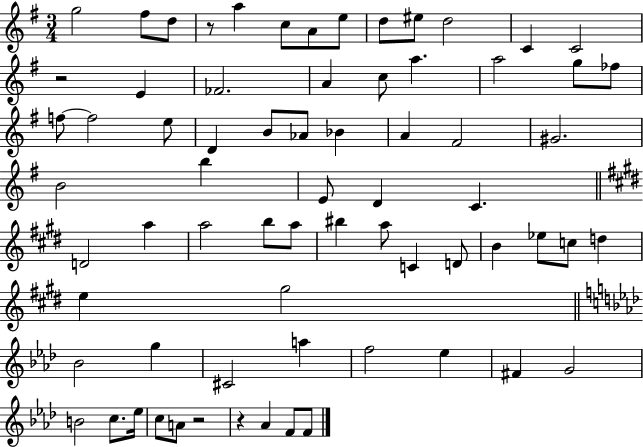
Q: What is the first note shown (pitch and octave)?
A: G5